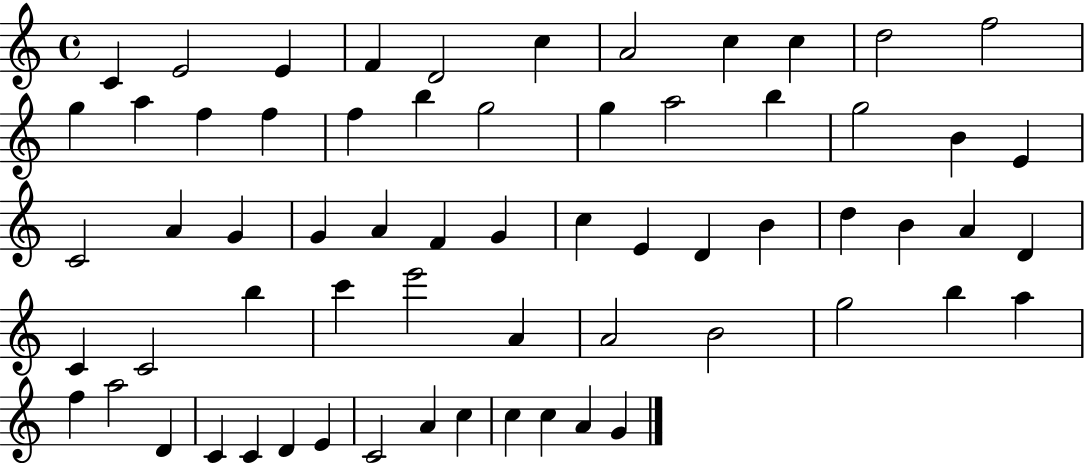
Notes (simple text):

C4/q E4/h E4/q F4/q D4/h C5/q A4/h C5/q C5/q D5/h F5/h G5/q A5/q F5/q F5/q F5/q B5/q G5/h G5/q A5/h B5/q G5/h B4/q E4/q C4/h A4/q G4/q G4/q A4/q F4/q G4/q C5/q E4/q D4/q B4/q D5/q B4/q A4/q D4/q C4/q C4/h B5/q C6/q E6/h A4/q A4/h B4/h G5/h B5/q A5/q F5/q A5/h D4/q C4/q C4/q D4/q E4/q C4/h A4/q C5/q C5/q C5/q A4/q G4/q